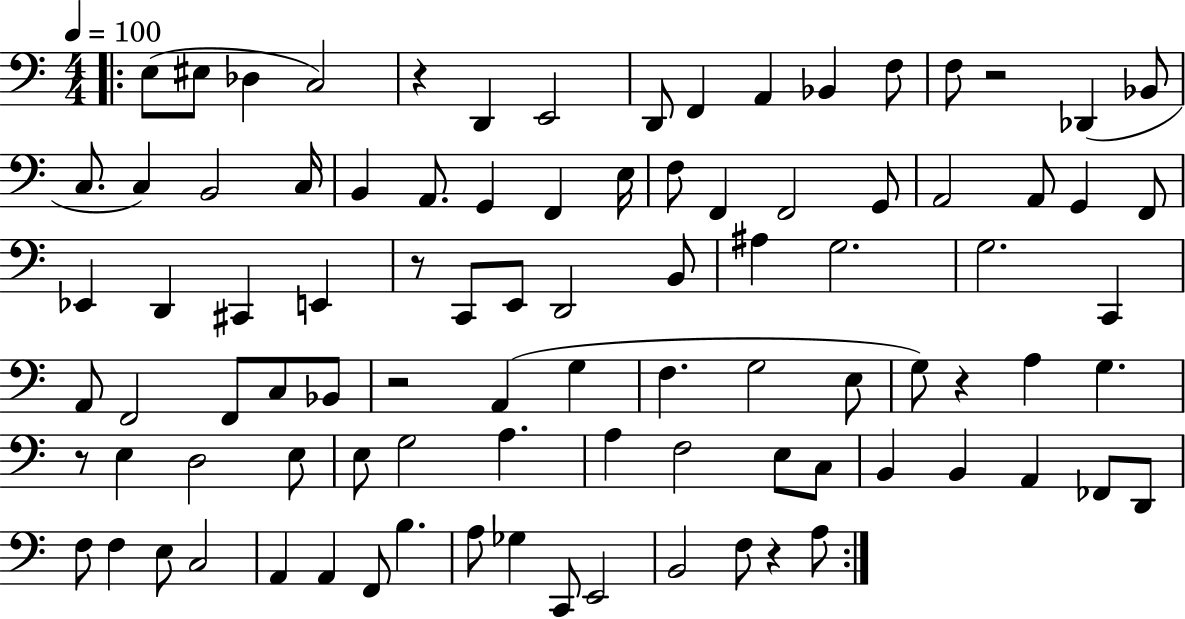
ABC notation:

X:1
T:
M:4/4
L:1/8
Q:1/4=100
K:C clef=bass
|: (E, ^E, _D,2 C,4) | z2 D,,2 E,,4 | D,, F,,2 A,,2 _B,,2 F, | F, z4 (_D,,2 _B,, |
C,3/2 C,2) B,,4 C,/2 | B,,2 A,,3/2 G,,2 F,,2 E,/2 | F, F,,2 F,,4 G,, | A,,4 A,, G,,2 F,, |
_E,,2 D,,2 ^C,,2 =E,,2 | z C,, E,, D,,4 B,, | ^A,2 G,6 | G,6 C,,2 |
A,, F,,4 F,, C, _B,, | z4 (A,,2 G,2 | F,3 G,4 E, | G,) z2 A,2 G,3 |
z E,2 D,4 E, | E, G,4 A,3 | A,2 F,4 E, C, | B,,2 B,,2 A,,2 _F,, D,, |
F, F,2 E, C,4 | A,,2 A,,2 F,, B,3 | A, _G,2 C,, E,,4 | B,,4 F, z2 A, :|